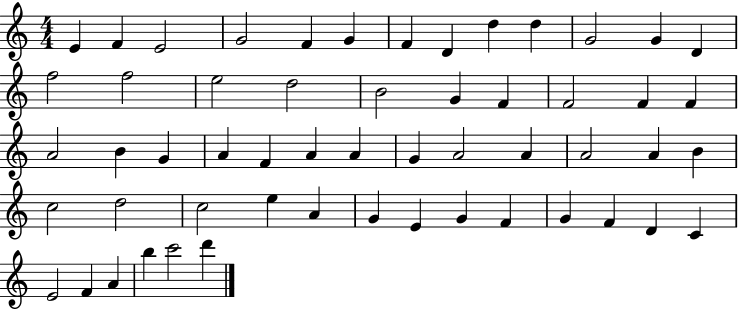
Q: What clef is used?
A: treble